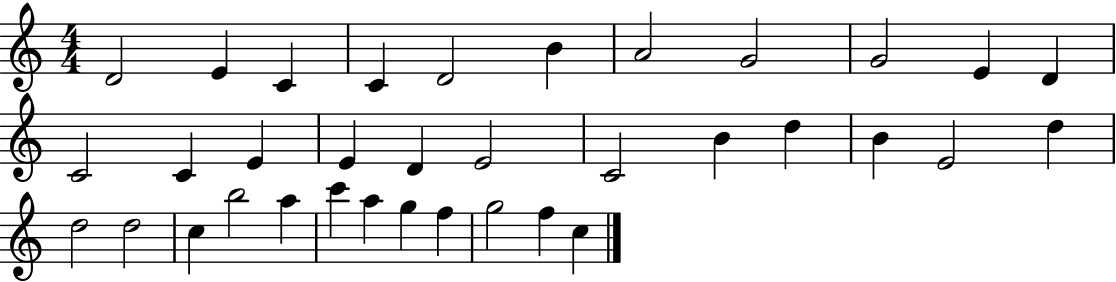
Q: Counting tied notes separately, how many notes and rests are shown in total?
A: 35